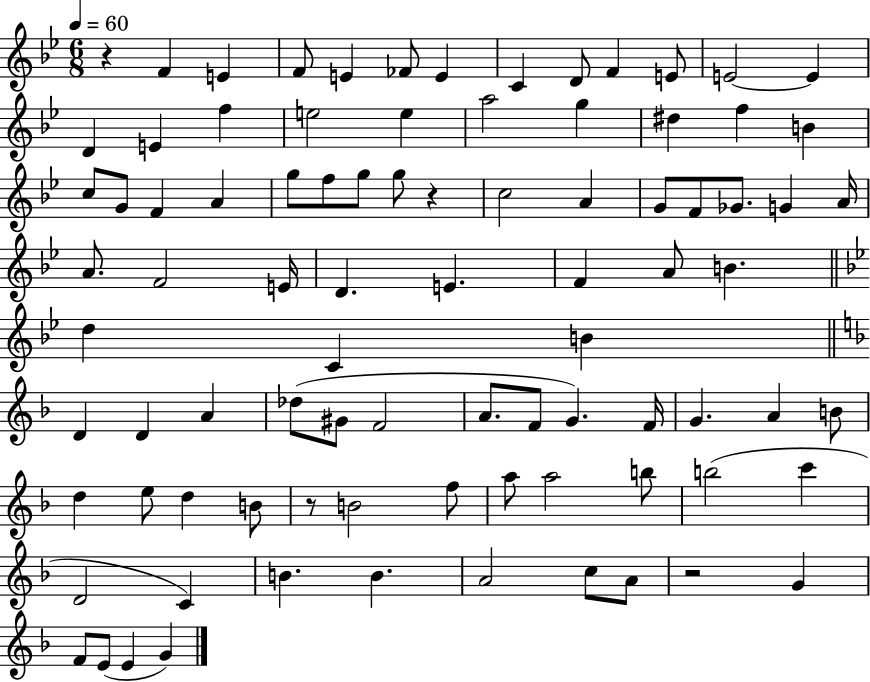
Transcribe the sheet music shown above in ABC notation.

X:1
T:
M:6/8
L:1/8
Q:1/4=60
K:Bb
z2 F2 =E2 | F =E2 _F =E2 | C2 D F2 =E | =E4- =E2 |
D2 =E2 f2 | =e4 =e2 | a4 g2 | ^d2 f2 =B2 |
c G F2 A2 | g f g g z2 | c4 A2 | G F _G3/2 =G2 A/2 |
A3/2 F4 =E/2 | D3 =E3 | F2 A =B3 ||
K:Gm
d2 C2 =B2 ||
K:Dm
D2 D2 A2 | (_d ^G F4 | A3/2 F G3) F/2 | G3 A2 =B |
d2 e d2 =B | z =B4 f | a a4 =b | (=b4 c'2 |
D4 C2) | =B3 =B3 | A4 c A | z4 G2 |
F (E E2 G2) |]